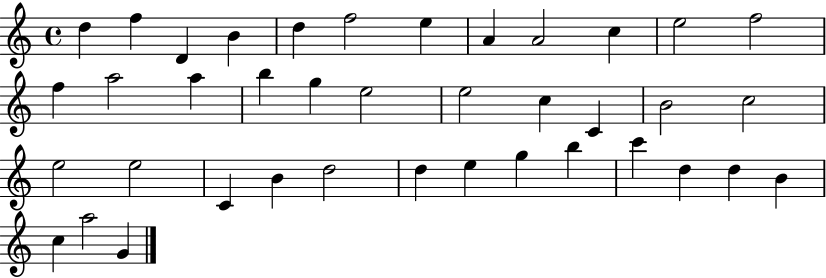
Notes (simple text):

D5/q F5/q D4/q B4/q D5/q F5/h E5/q A4/q A4/h C5/q E5/h F5/h F5/q A5/h A5/q B5/q G5/q E5/h E5/h C5/q C4/q B4/h C5/h E5/h E5/h C4/q B4/q D5/h D5/q E5/q G5/q B5/q C6/q D5/q D5/q B4/q C5/q A5/h G4/q